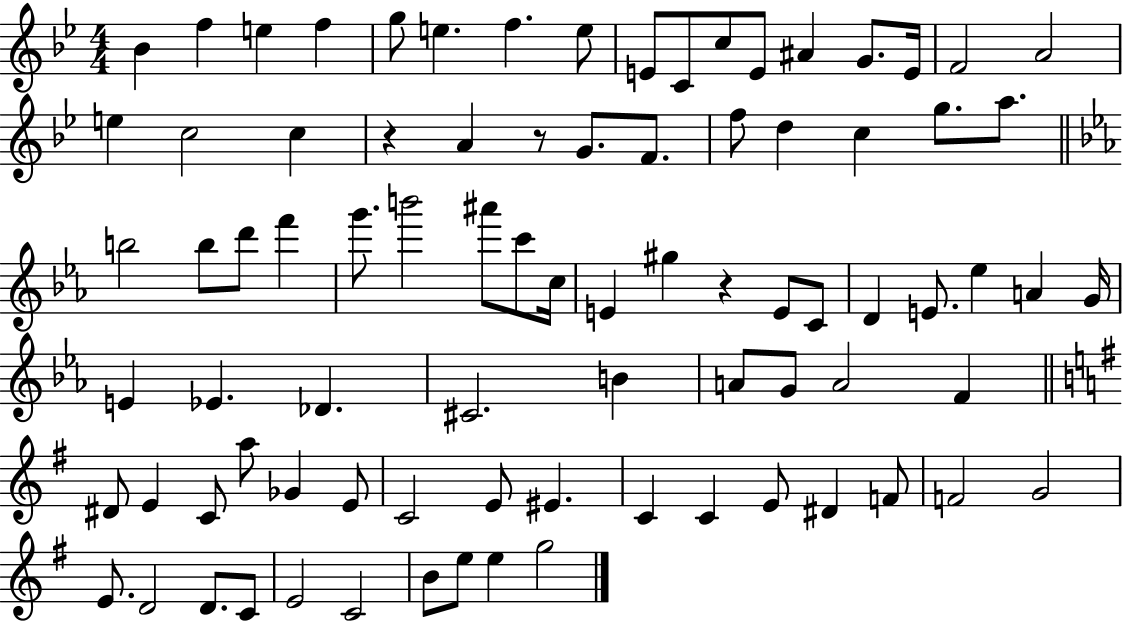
X:1
T:
M:4/4
L:1/8
K:Bb
B2 f2 =e2 f2 | g =e3 f3 =e | =E C c =E ^A2 G3/2 =E/2 | F4 A4 |
=e2 c4 c2 | z2 A2 z G3/2 F3/2 | f d2 c2 g3/2 a3/2 ||
K:Cm
=b4 =b d' f'2 | g'3/2 =b'4 ^a' c' c/2 | =E2 ^g2 z2 =E C | D2 =E3/2 _e2 =A2 G/2 |
=E2 _E3 _D3 | ^C6 =B2 | =A G =A4 F2 ||
K:Em
^D E2 C a _G2 E | C4 E ^E3 | C2 C2 E ^D2 =F | =F4 G4 |
E3/2 D4 D3/2 C | E4 C4 | B e e2 g4 |]